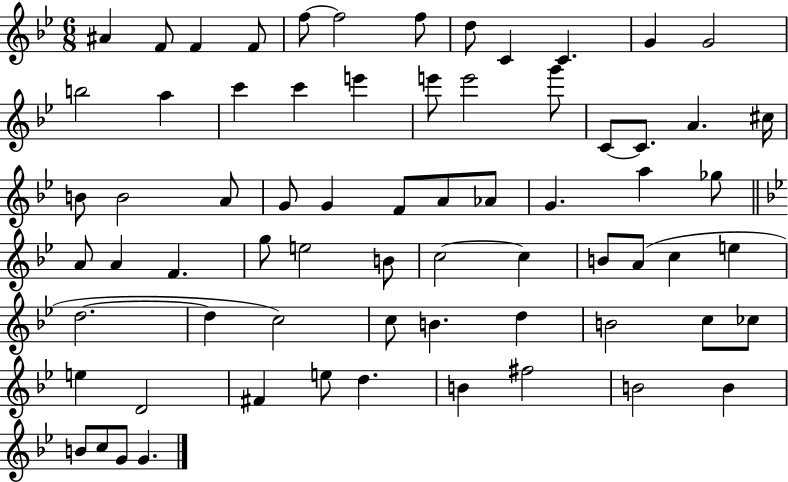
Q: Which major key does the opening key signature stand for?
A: Bb major